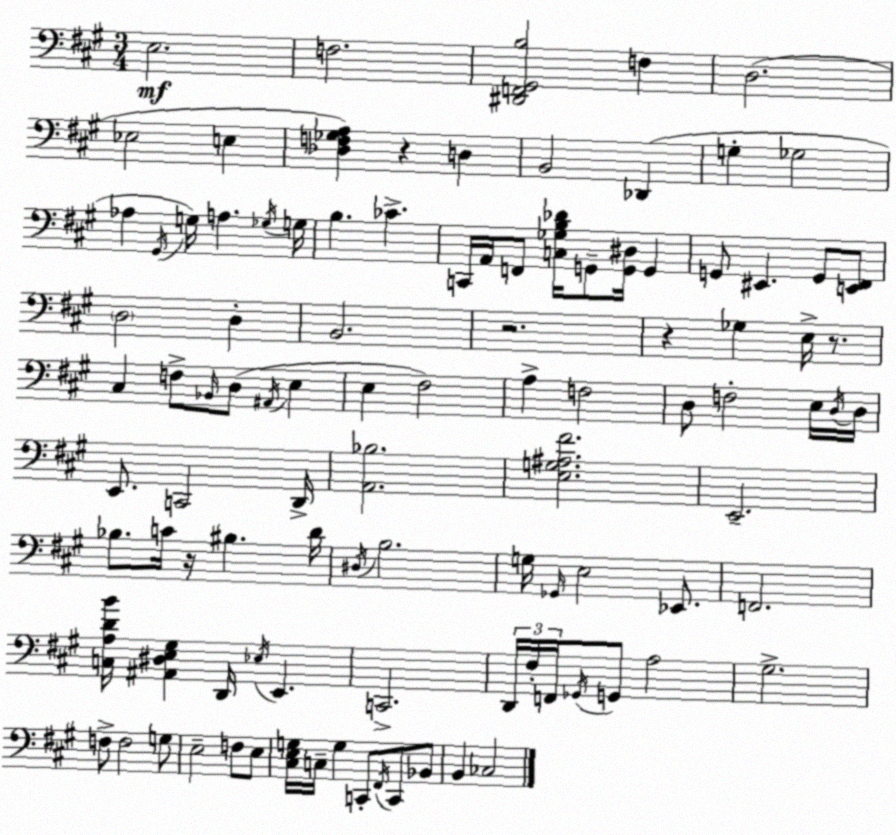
X:1
T:
M:3/4
L:1/8
K:A clef=bass
!mf!E,6 | =F,6 | [^D,,=F,,G,,B,]4 =F,2 | (D,6 |
_E,4 =E,2 | [_D,=F,_G,A,]2) z2 =D,2 | B,,4 (_D,,2 | .=G,2 _G,4 |
_A,2 {/G,,/2} =G,/2) =A,3 {/_G,/2} =G,/2 | B,3 !accent!_C3 | =C,,/2 A,,/2 =F,, [=C,_G,B,_D]/2 !tenuto!=G,, [=G,,^D,]/2 =G,,2 | =G,, ^E,,3 =G,, [=E,,F,,] |
D,4 .D,2 | B,,6 | z6 | z2 _G,2 !accent!E,/2 z3/2 |
C,2 !accent!=F, {_B,,/2} (D, {/^A,,/2} E,2 | E,2 F,4) | !accent!A,2 =F,4 | D, .=F,4 E,/2 {/D,/2} D,/2 |
E,,3/2 =C,,4 !accent!D,,/2 | [A,,_B,]6 | [E,=G,^A,F]6 | !tenuto!E,,6 |
_B,3/2 =C/2 z/2 ^B,3 D/2 | {/^D,/2} B,6 | =G,/2 {_G,,/2} E,4 _E,,3/2 | =F,,6 |
[=C,A,DB]/2 [^A,,^D,E,G,]2 =D,,/2 {/_E,/2} =E,,3 | !accent!=C,,6 | (3D,,/2 .F,/2 =F,,/2 {/_G,,/2} =G,, A,4 | !accent!G,6 |
!accent!=F, =F,4 =G, | !tenuto!E,4 =F, E, | [C,E,=G,]/2 !tenuto!=C,/2 =G,2 .=C,, {/F,,/2} =C,, _B,, | B,,2 _C,4 |]